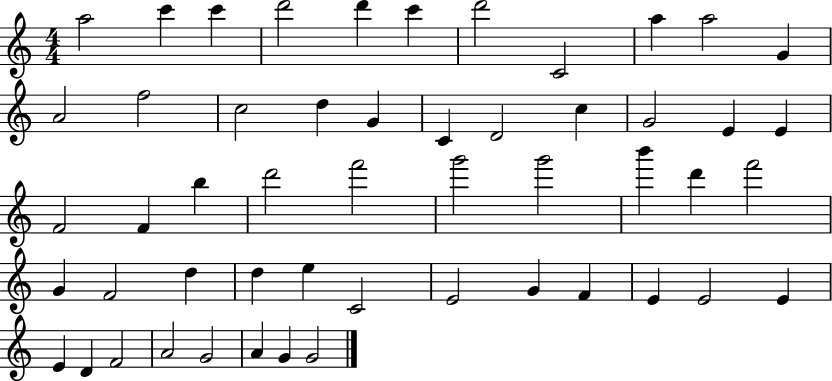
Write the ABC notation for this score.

X:1
T:
M:4/4
L:1/8
K:C
a4 c'2 c'2 | d'4 d'2 c'2 | d'4 C4 | a2 a4 G2 |
A4 f4 | c4 d2 G2 | C2 D4 c2 | G4 E2 E2 |
F4 F2 b2 | d'4 f'4 | g'4 g'4 | b'2 d'2 f'4 |
G2 F4 d2 | d2 e2 C4 | E4 G2 F2 | E2 E4 E2 |
E2 D2 F4 | A4 G4 | A2 G2 G4 |]